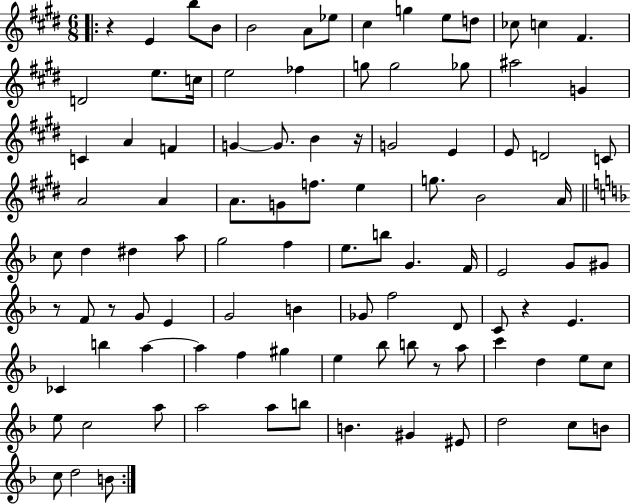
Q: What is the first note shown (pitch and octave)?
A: E4